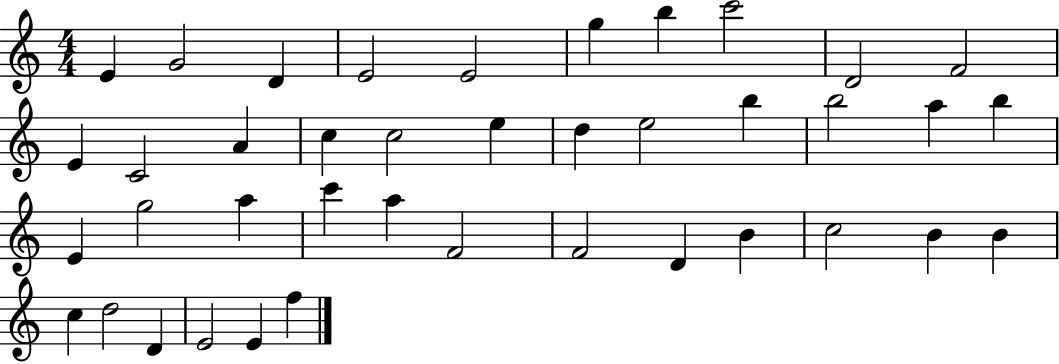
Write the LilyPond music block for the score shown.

{
  \clef treble
  \numericTimeSignature
  \time 4/4
  \key c \major
  e'4 g'2 d'4 | e'2 e'2 | g''4 b''4 c'''2 | d'2 f'2 | \break e'4 c'2 a'4 | c''4 c''2 e''4 | d''4 e''2 b''4 | b''2 a''4 b''4 | \break e'4 g''2 a''4 | c'''4 a''4 f'2 | f'2 d'4 b'4 | c''2 b'4 b'4 | \break c''4 d''2 d'4 | e'2 e'4 f''4 | \bar "|."
}